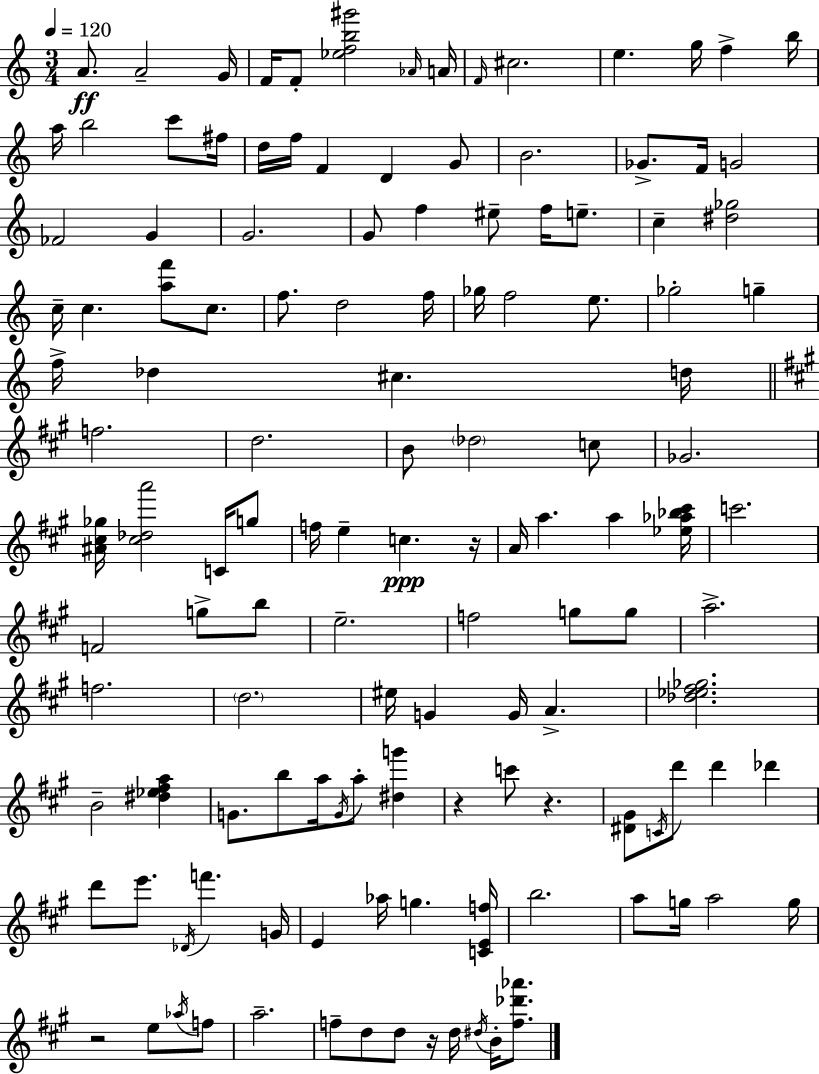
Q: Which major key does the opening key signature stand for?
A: C major